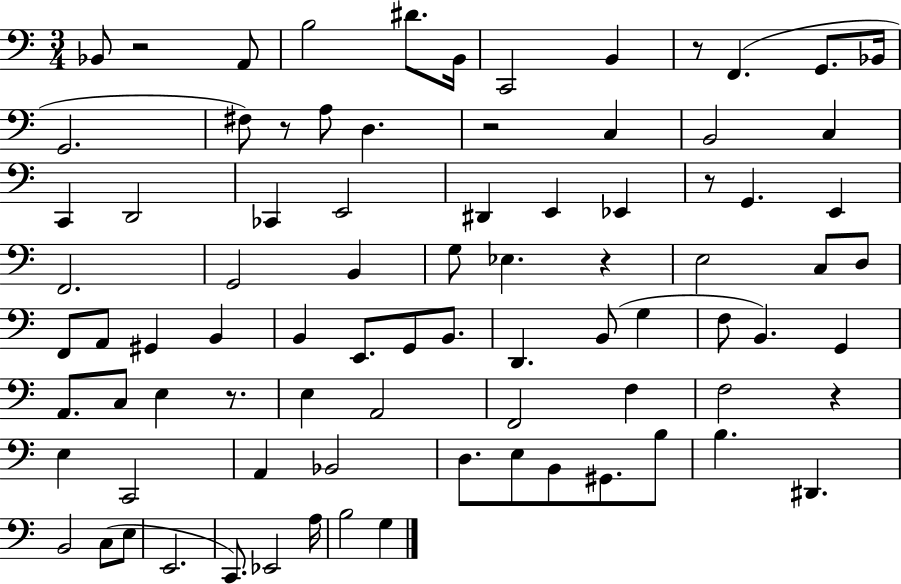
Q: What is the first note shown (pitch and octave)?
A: Bb2